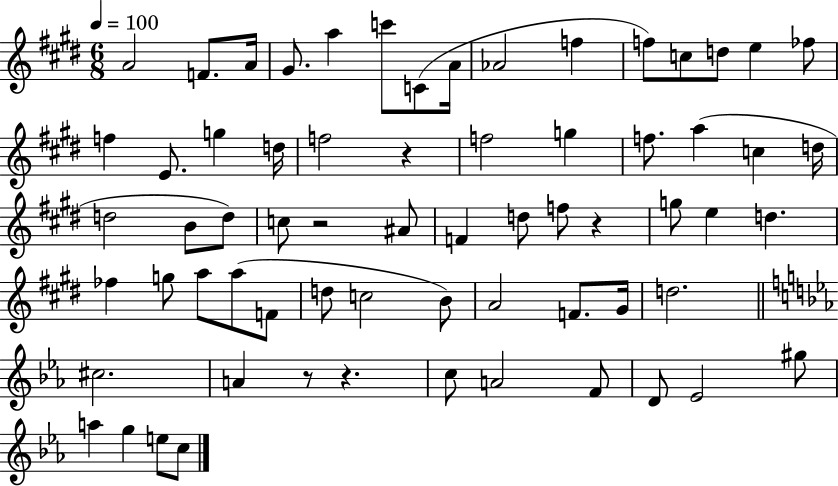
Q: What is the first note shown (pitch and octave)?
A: A4